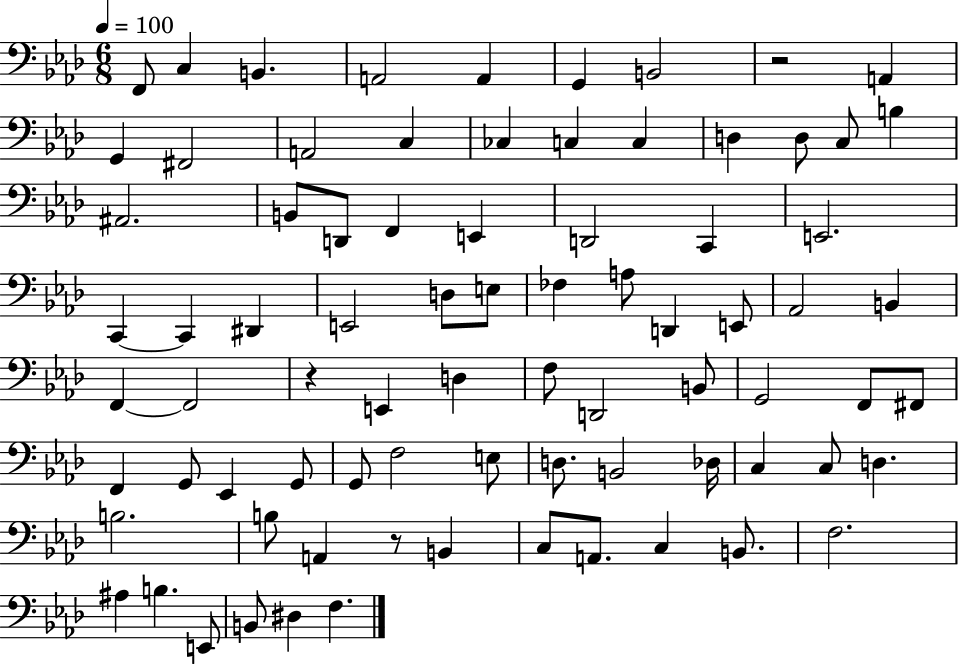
F2/e C3/q B2/q. A2/h A2/q G2/q B2/h R/h A2/q G2/q F#2/h A2/h C3/q Cb3/q C3/q C3/q D3/q D3/e C3/e B3/q A#2/h. B2/e D2/e F2/q E2/q D2/h C2/q E2/h. C2/q C2/q D#2/q E2/h D3/e E3/e Fb3/q A3/e D2/q E2/e Ab2/h B2/q F2/q F2/h R/q E2/q D3/q F3/e D2/h B2/e G2/h F2/e F#2/e F2/q G2/e Eb2/q G2/e G2/e F3/h E3/e D3/e. B2/h Db3/s C3/q C3/e D3/q. B3/h. B3/e A2/q R/e B2/q C3/e A2/e. C3/q B2/e. F3/h. A#3/q B3/q. E2/e B2/e D#3/q F3/q.